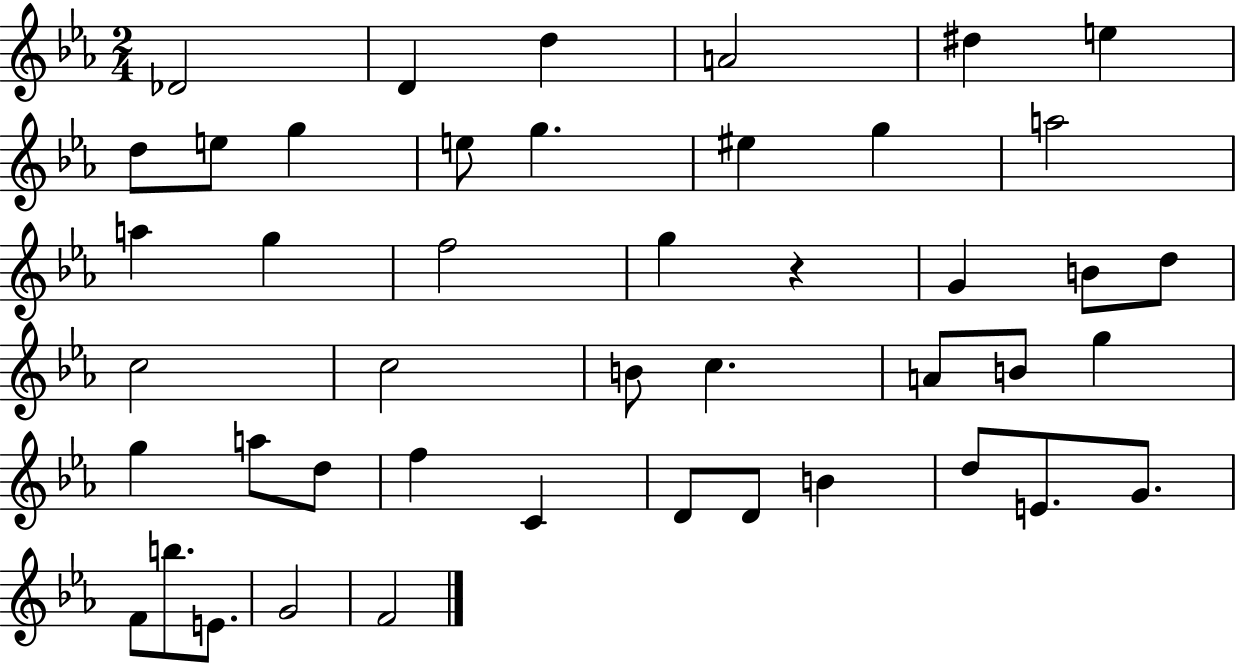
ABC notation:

X:1
T:
M:2/4
L:1/8
K:Eb
_D4 | D2 d2 | =A4 | ^d2 =e2 |
d =e g2 | =e g3 | ^e2 g2 | =a4 |
=a2 g2 | f4 | g2 z2 | G2 =B d |
c4 | c4 | =B c3 | =A =B g2 |
g2 =a d | f2 C2 | D D =B2 | d =E3/2 G3/2 |
F =b3/2 =E3/2 | G4 | F4 |]